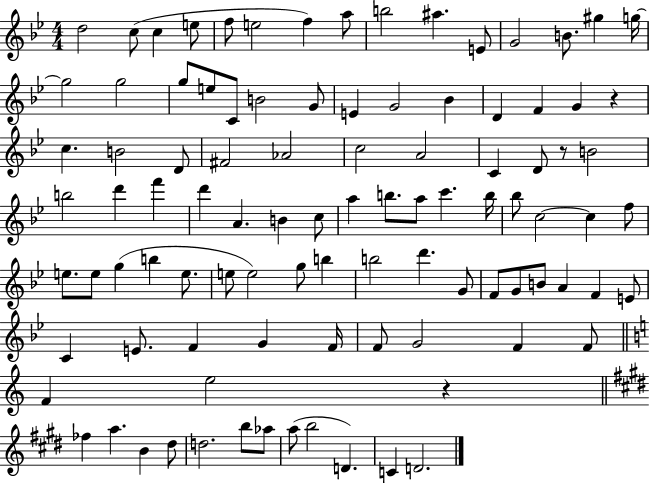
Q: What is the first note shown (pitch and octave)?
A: D5